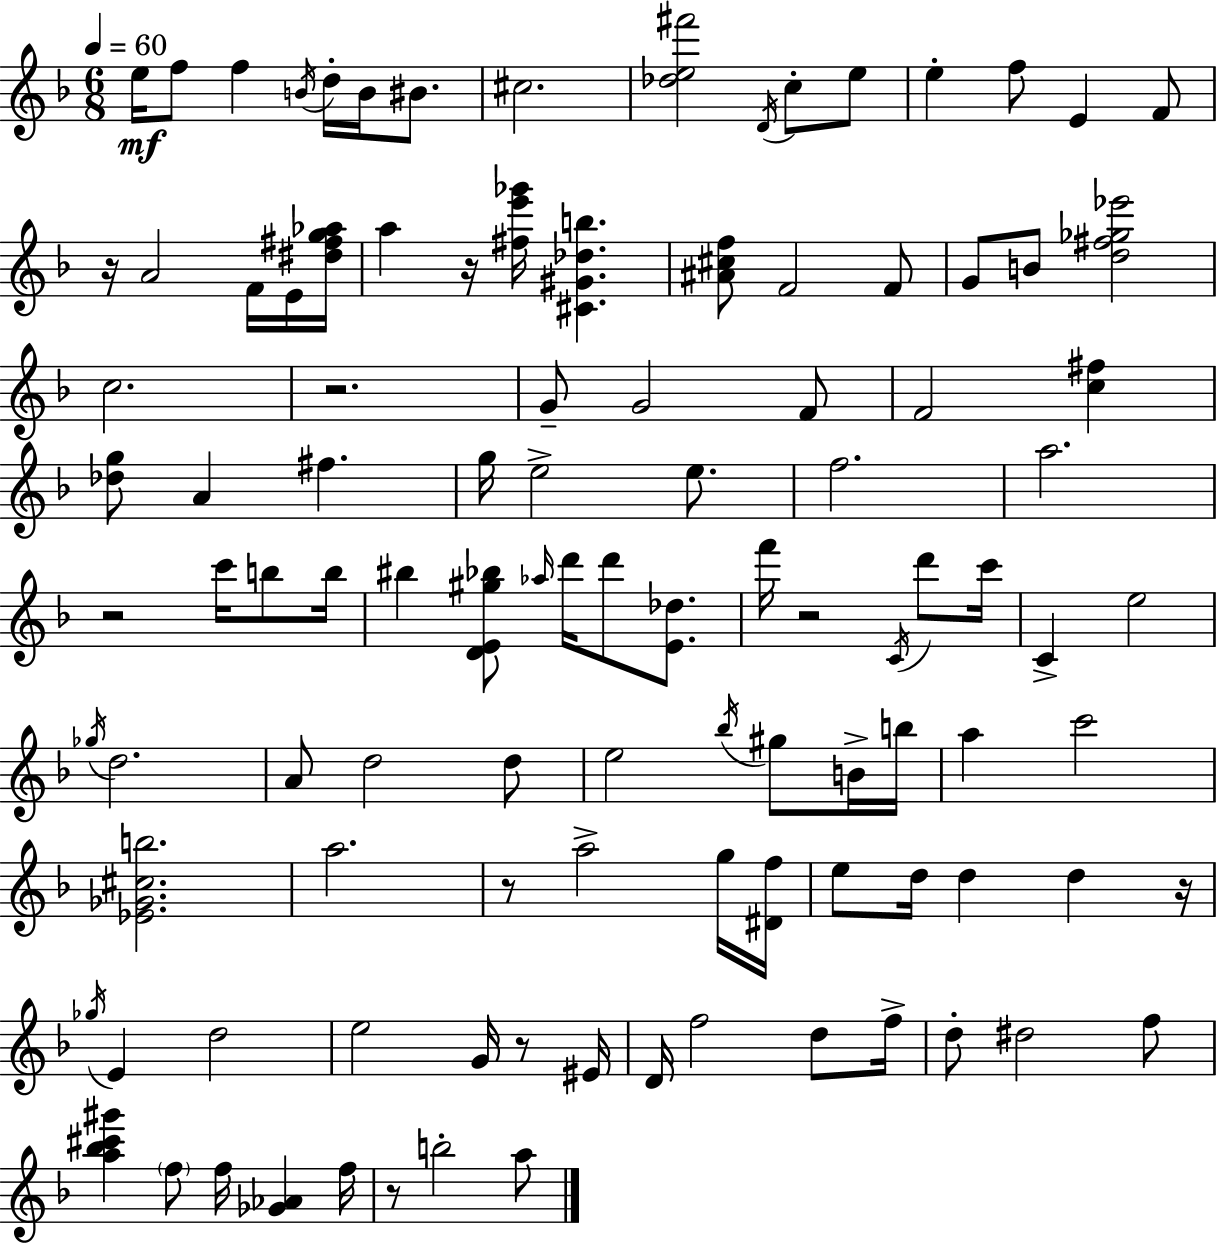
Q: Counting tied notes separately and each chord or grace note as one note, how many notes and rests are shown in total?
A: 108